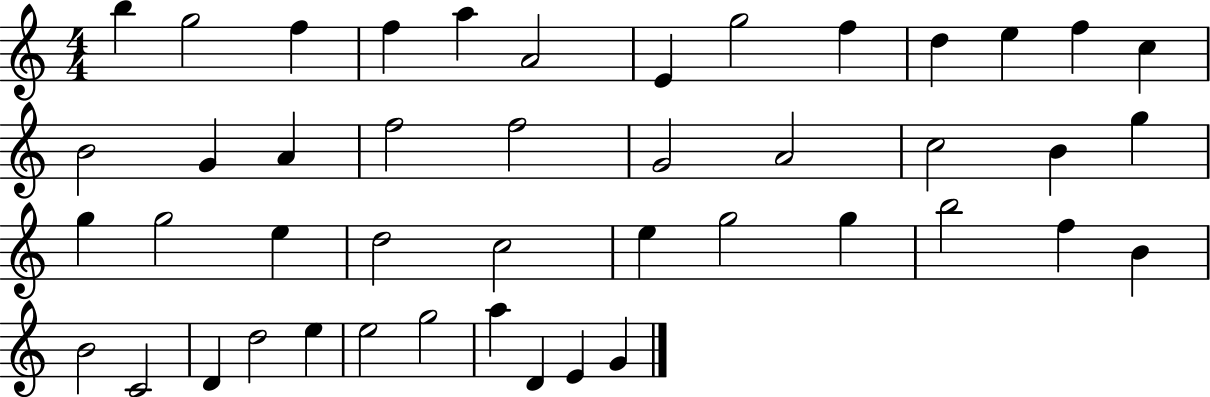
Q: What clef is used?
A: treble